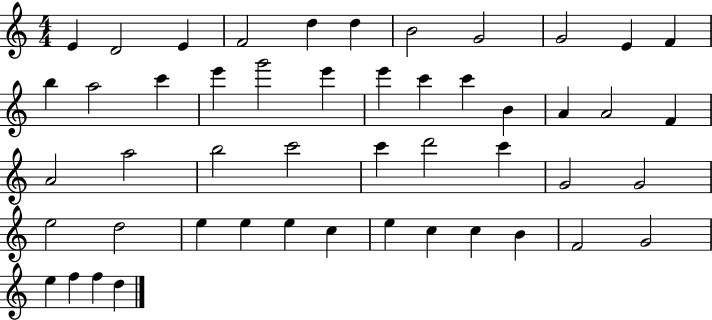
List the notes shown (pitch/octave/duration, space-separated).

E4/q D4/h E4/q F4/h D5/q D5/q B4/h G4/h G4/h E4/q F4/q B5/q A5/h C6/q E6/q G6/h E6/q E6/q C6/q C6/q B4/q A4/q A4/h F4/q A4/h A5/h B5/h C6/h C6/q D6/h C6/q G4/h G4/h E5/h D5/h E5/q E5/q E5/q C5/q E5/q C5/q C5/q B4/q F4/h G4/h E5/q F5/q F5/q D5/q